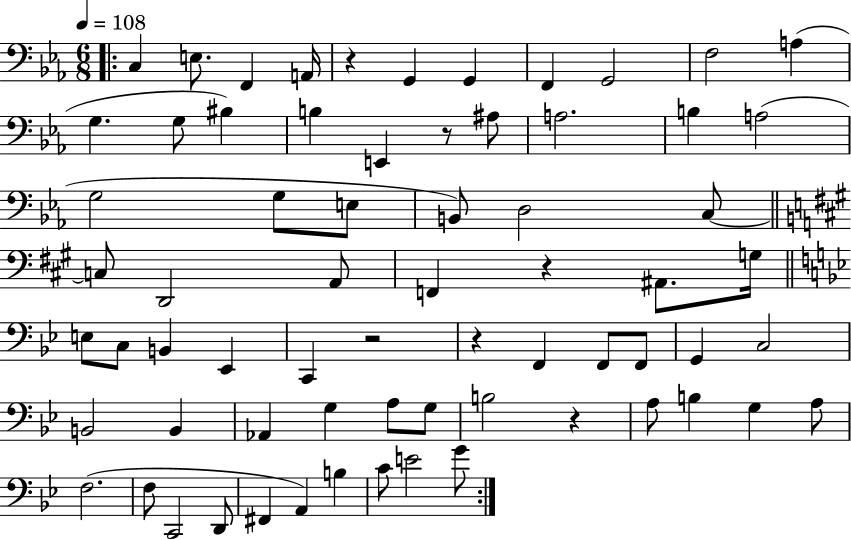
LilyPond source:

{
  \clef bass
  \numericTimeSignature
  \time 6/8
  \key ees \major
  \tempo 4 = 108
  \repeat volta 2 { \bar ".|:" c4 e8. f,4 a,16 | r4 g,4 g,4 | f,4 g,2 | f2 a4( | \break g4. g8 bis4) | b4 e,4 r8 ais8 | a2. | b4 a2( | \break g2 g8 e8 | b,8) d2 c8~ | \bar "||" \break \key a \major c8 d,2 a,8 | f,4 r4 ais,8. g16 | \bar "||" \break \key bes \major e8 c8 b,4 ees,4 | c,4 r2 | r4 f,4 f,8 f,8 | g,4 c2 | \break b,2 b,4 | aes,4 g4 a8 g8 | b2 r4 | a8 b4 g4 a8 | \break f2.( | f8 c,2 d,8 | fis,4 a,4) b4 | c'8 e'2 g'8 | \break }
}